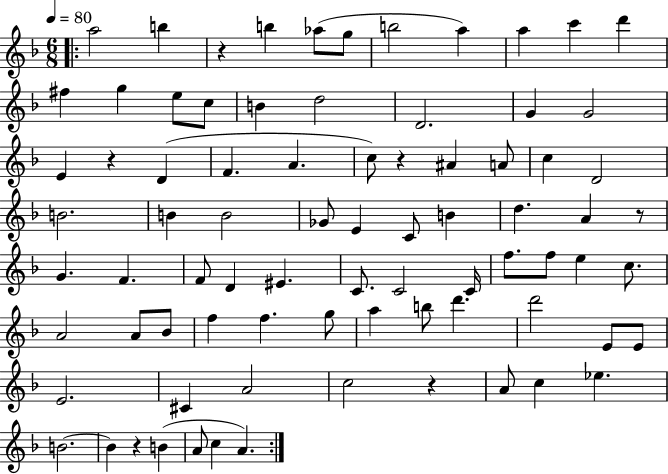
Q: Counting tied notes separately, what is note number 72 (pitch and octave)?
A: A4